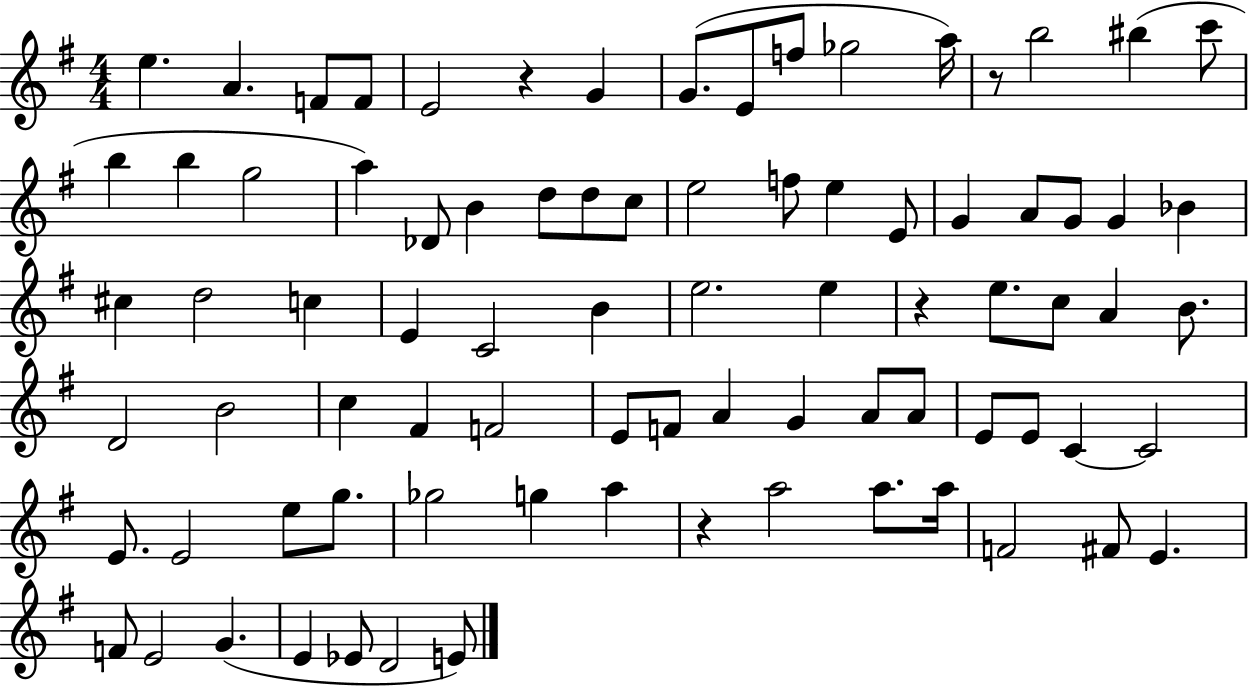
{
  \clef treble
  \numericTimeSignature
  \time 4/4
  \key g \major
  e''4. a'4. f'8 f'8 | e'2 r4 g'4 | g'8.( e'8 f''8 ges''2 a''16) | r8 b''2 bis''4( c'''8 | \break b''4 b''4 g''2 | a''4) des'8 b'4 d''8 d''8 c''8 | e''2 f''8 e''4 e'8 | g'4 a'8 g'8 g'4 bes'4 | \break cis''4 d''2 c''4 | e'4 c'2 b'4 | e''2. e''4 | r4 e''8. c''8 a'4 b'8. | \break d'2 b'2 | c''4 fis'4 f'2 | e'8 f'8 a'4 g'4 a'8 a'8 | e'8 e'8 c'4~ c'2 | \break e'8. e'2 e''8 g''8. | ges''2 g''4 a''4 | r4 a''2 a''8. a''16 | f'2 fis'8 e'4. | \break f'8 e'2 g'4.( | e'4 ees'8 d'2 e'8) | \bar "|."
}